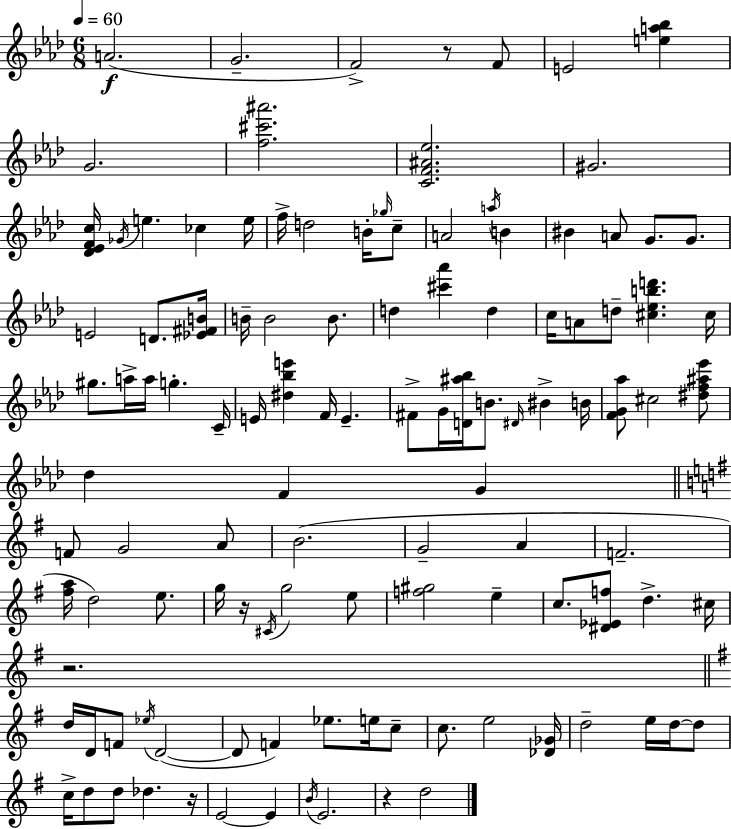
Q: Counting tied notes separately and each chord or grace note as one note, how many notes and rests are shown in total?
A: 114